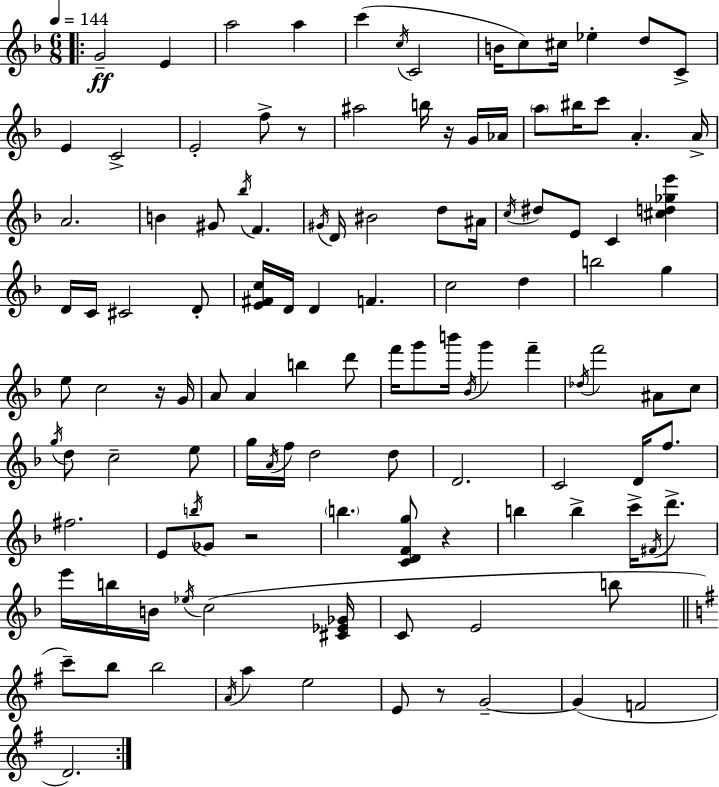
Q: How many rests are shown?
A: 6